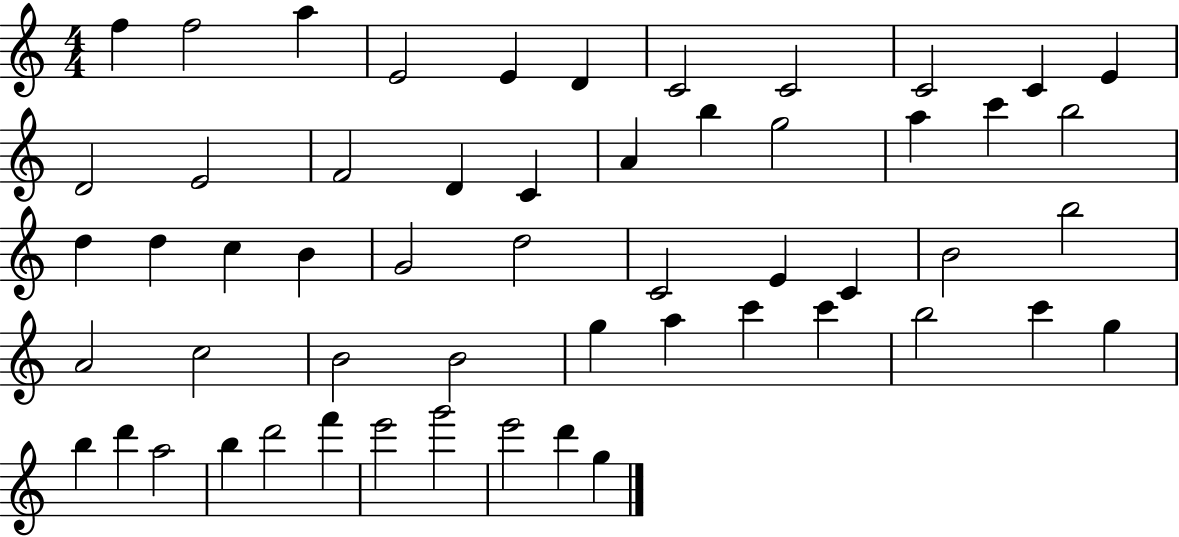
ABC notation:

X:1
T:
M:4/4
L:1/8
K:C
f2 f4 a2 | E4 E2 D2 | C4 C4 | C4 C2 E2 |
D4 E4 | F4 D2 C2 | A2 b2 g4 | a2 c'2 b4 |
d2 d2 c2 B2 | G4 d4 | C4 E2 C2 | B4 b4 |
A4 c4 | B4 B4 | g2 a2 c'2 c'2 | b4 c'2 g2 |
b2 d'2 a4 | b2 d'4 f'2 | e'4 g'4 | e'4 d'2 g2 |]